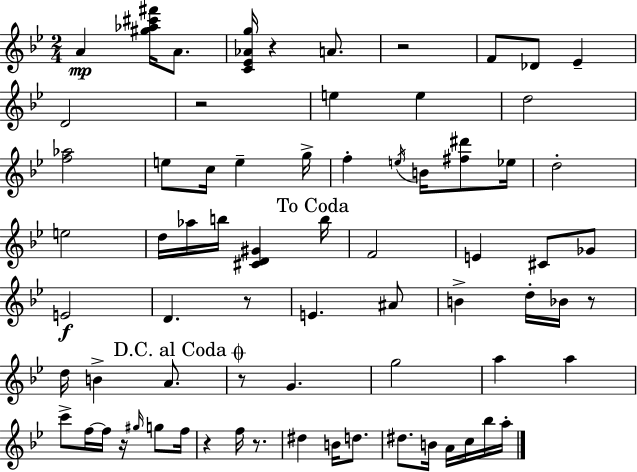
{
  \clef treble
  \numericTimeSignature
  \time 2/4
  \key g \minor
  a'4\mp <gis'' aes'' cis''' fis'''>16 a'8. | <c' ees' aes' g''>16 r4 a'8. | r2 | f'8 des'8 ees'4-- | \break d'2 | r2 | e''4 e''4 | d''2 | \break <f'' aes''>2 | e''8 c''16 e''4-- g''16-> | f''4-. \acciaccatura { e''16 } b'16 <fis'' dis'''>8 ees''16 | d''2-. | \break e''2 | d''16 aes''16 b''16 <cis' d' gis'>4 b''16 | \once \override Score.RehearsalMark.break-visibility = #begin-of-line-invisible \once \override Score.RehearsalMark.self-alignment-X = #RIGHT \mark "To Coda" f'2 | e'4 cis'8 ges'8 | \break e'2\f | d'4. r8 | e'4. ais'8 | b'4-> d''16-. bes'16 r8 | \break d''16 b'4-> a'8. | \once \override Score.RehearsalMark.break-visibility = #begin-of-line-invisible \once \override Score.RehearsalMark.self-alignment-X = #RIGHT \mark "D.C. al Coda" <>^\markup { \musicglyph "scripts.coda" } r8 g'4. | g''2 | a''4 a''4 | \break c'''8-> f''16~ f''16 r16 \grace { gis''16 } g''8 f''16 | r4 f''16 r8. | dis''4 b'16 d''8. | dis''8. b'16 a'16 c''16 bes''16 a''16-. | \break \bar "|."
}